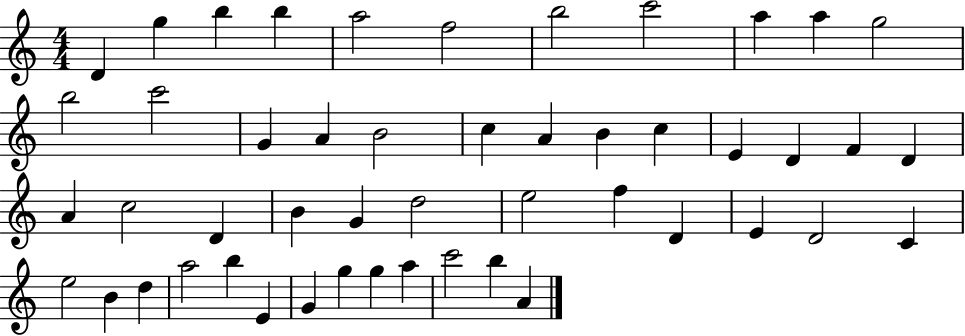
D4/q G5/q B5/q B5/q A5/h F5/h B5/h C6/h A5/q A5/q G5/h B5/h C6/h G4/q A4/q B4/h C5/q A4/q B4/q C5/q E4/q D4/q F4/q D4/q A4/q C5/h D4/q B4/q G4/q D5/h E5/h F5/q D4/q E4/q D4/h C4/q E5/h B4/q D5/q A5/h B5/q E4/q G4/q G5/q G5/q A5/q C6/h B5/q A4/q